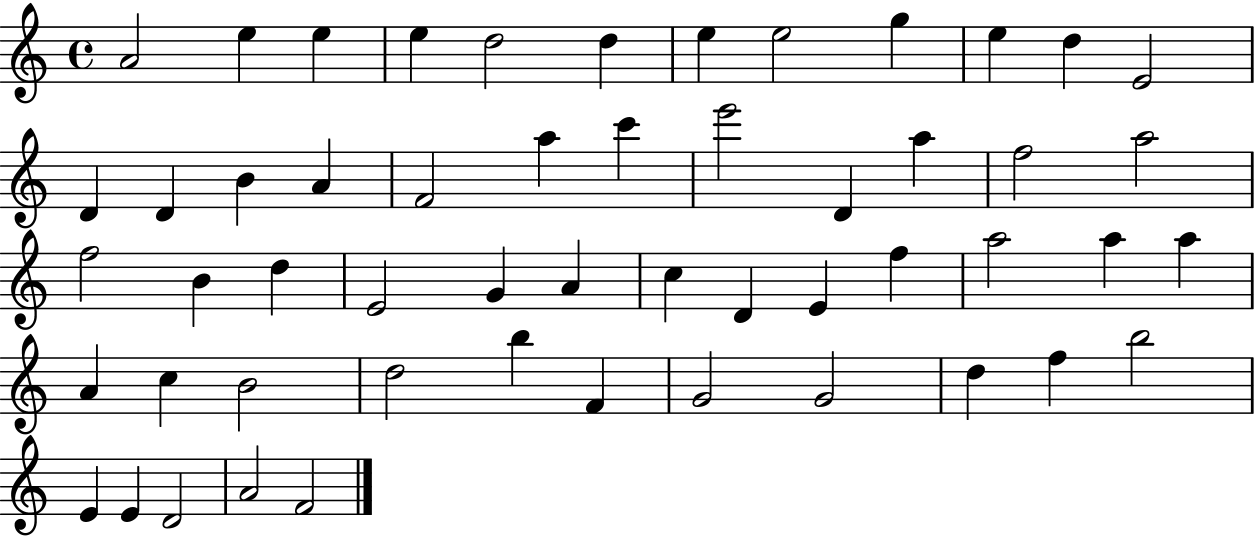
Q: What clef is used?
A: treble